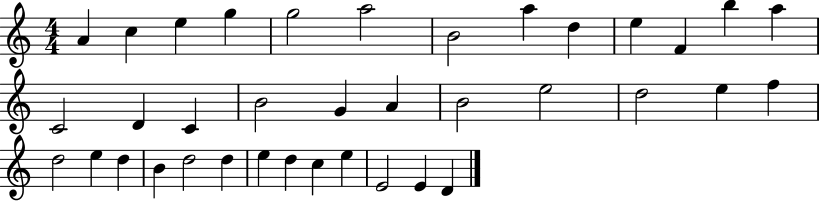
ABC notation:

X:1
T:
M:4/4
L:1/8
K:C
A2 c2 e2 g2 | g4 a4 | B4 a2 d2 | e2 F2 b2 a2 |
C4 D2 C2 | B4 G2 A2 | B4 e4 | d4 e2 f2 |
d4 e2 d2 | B2 d4 d2 | e2 d2 c2 e2 | E4 E2 D2 |]